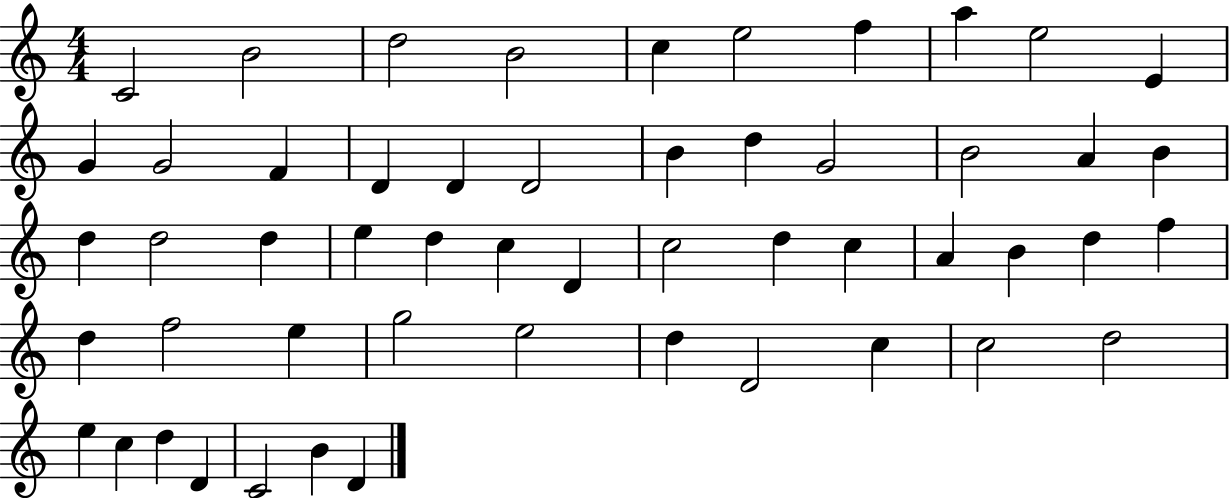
C4/h B4/h D5/h B4/h C5/q E5/h F5/q A5/q E5/h E4/q G4/q G4/h F4/q D4/q D4/q D4/h B4/q D5/q G4/h B4/h A4/q B4/q D5/q D5/h D5/q E5/q D5/q C5/q D4/q C5/h D5/q C5/q A4/q B4/q D5/q F5/q D5/q F5/h E5/q G5/h E5/h D5/q D4/h C5/q C5/h D5/h E5/q C5/q D5/q D4/q C4/h B4/q D4/q